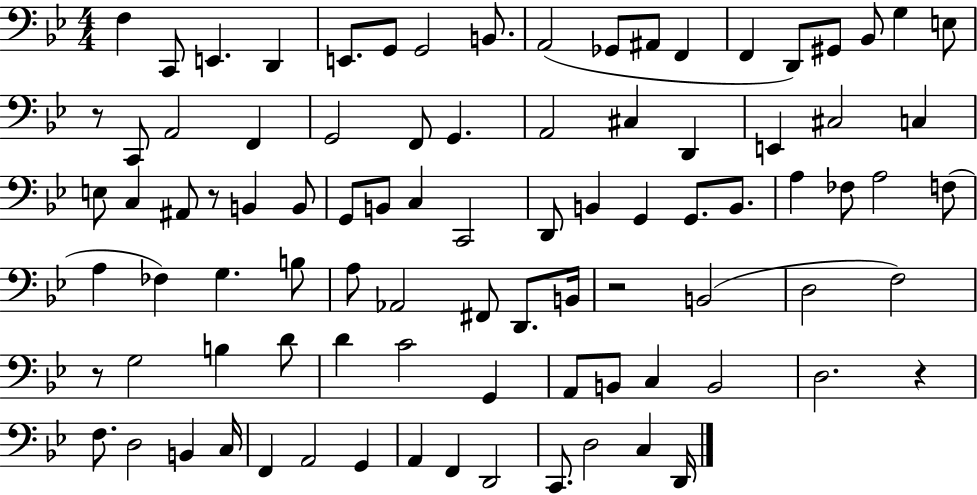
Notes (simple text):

F3/q C2/e E2/q. D2/q E2/e. G2/e G2/h B2/e. A2/h Gb2/e A#2/e F2/q F2/q D2/e G#2/e Bb2/e G3/q E3/e R/e C2/e A2/h F2/q G2/h F2/e G2/q. A2/h C#3/q D2/q E2/q C#3/h C3/q E3/e C3/q A#2/e R/e B2/q B2/e G2/e B2/e C3/q C2/h D2/e B2/q G2/q G2/e. B2/e. A3/q Fb3/e A3/h F3/e A3/q Fb3/q G3/q. B3/e A3/e Ab2/h F#2/e D2/e. B2/s R/h B2/h D3/h F3/h R/e G3/h B3/q D4/e D4/q C4/h G2/q A2/e B2/e C3/q B2/h D3/h. R/q F3/e. D3/h B2/q C3/s F2/q A2/h G2/q A2/q F2/q D2/h C2/e. D3/h C3/q D2/s